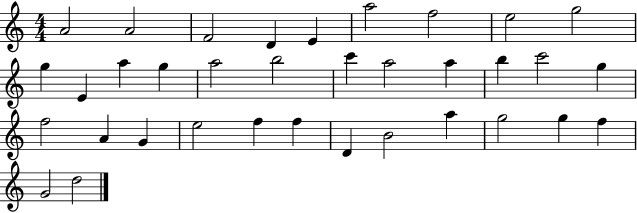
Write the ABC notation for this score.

X:1
T:
M:4/4
L:1/8
K:C
A4 A4 | F4 D2 E2 | a4 f4 | e4 g4 |
g2 E2 a2 g2 | a4 b4 | c'2 a4 a2 | b2 c'4 g2 |
f4 A2 G2 | e4 f2 f2 | D2 B4 a2 | g4 g2 f2 |
G4 d4 |]